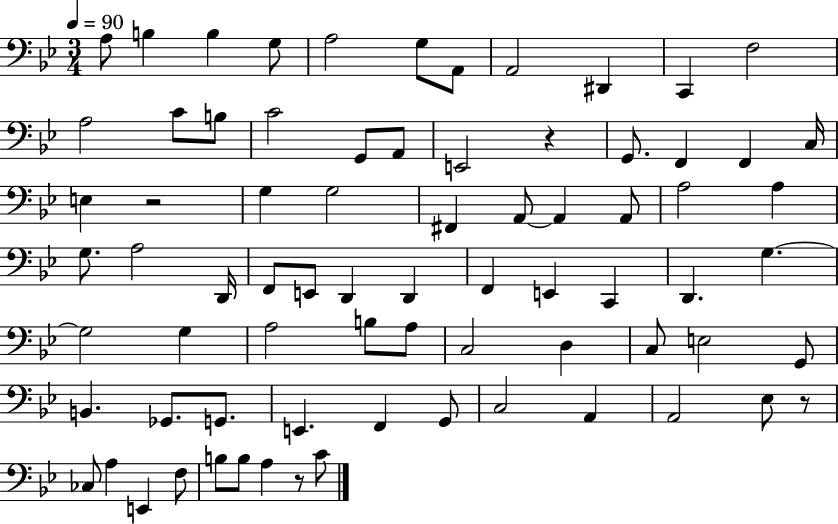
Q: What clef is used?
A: bass